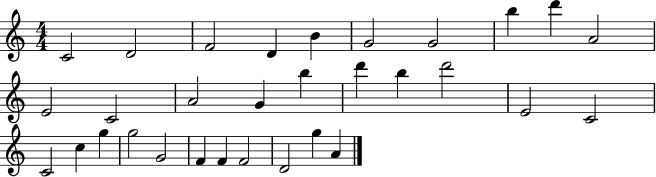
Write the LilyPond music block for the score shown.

{
  \clef treble
  \numericTimeSignature
  \time 4/4
  \key c \major
  c'2 d'2 | f'2 d'4 b'4 | g'2 g'2 | b''4 d'''4 a'2 | \break e'2 c'2 | a'2 g'4 b''4 | d'''4 b''4 d'''2 | e'2 c'2 | \break c'2 c''4 g''4 | g''2 g'2 | f'4 f'4 f'2 | d'2 g''4 a'4 | \break \bar "|."
}